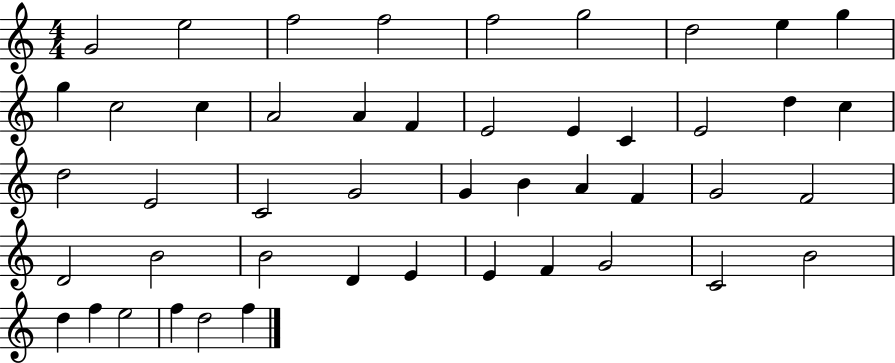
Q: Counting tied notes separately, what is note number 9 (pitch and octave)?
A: G5